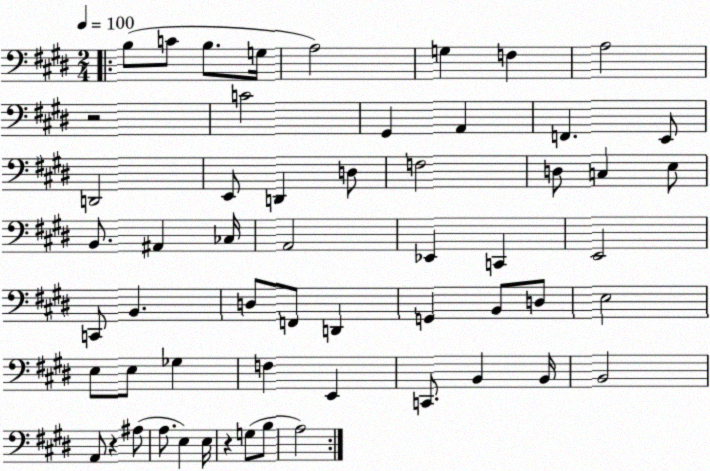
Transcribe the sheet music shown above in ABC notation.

X:1
T:
M:2/4
L:1/8
Q:1/4=100
K:E clef=bass
|: (B, =C B,3/2 =G,/2 | A,4) | =G,2 =F,2 | A,4 |
z4 | =C4 | G,,2 A,,2 | =F,,3 E,, |
=D,,4 | E,, =D,,2 =D, | =F,4 | =D, =C,2 E, |
B,,3/2 ^A,,2 _C,/2 | A,,4 | _E,,2 =C,,2 | E,,4 |
=C,, B,,3 | =D, =F,, =D,,2 | =G,,2 B,, =D, | E,4 |
E, E, _G,2 | =F,2 E,,2 | =C,,3/2 B,,2 B,,/2 | B,,4 |
A,, z2 (^A, | A,3/2 E,2) E,/2 | z2 (=G, B, | A,4) :|